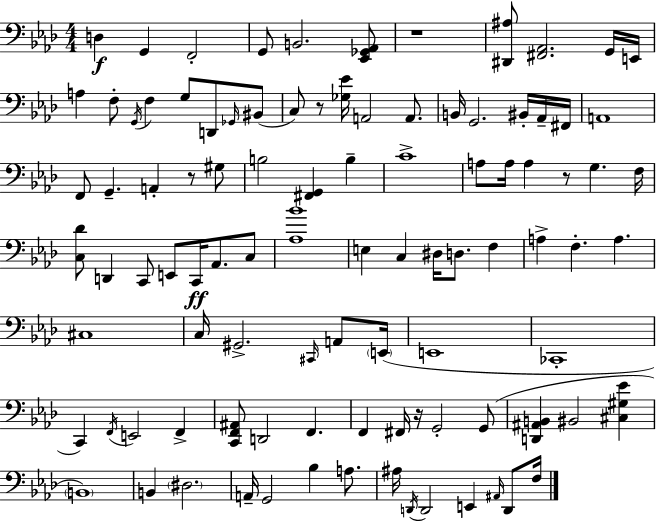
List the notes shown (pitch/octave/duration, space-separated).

D3/q G2/q F2/h G2/e B2/h. [Eb2,Gb2,Ab2]/e R/w [D#2,A#3]/e [F#2,Ab2]/h. G2/s E2/s A3/q F3/e {G2/s} F3/q G3/e D2/e {Gb2/s} B#2/e C3/e R/e [Gb3,Eb4]/s A2/h A2/e. B2/s G2/h. B#2/s Ab2/s F#2/s A2/w F2/e G2/q. A2/q R/e G#3/e B3/h [F#2,G2]/q B3/q C4/w A3/e A3/s A3/q R/e G3/q. F3/s [C3,Db4]/e D2/q C2/e E2/e C2/s Ab2/e. C3/e [Ab3,Bb4]/w E3/q C3/q D#3/s D3/e. F3/q A3/q F3/q. A3/q. C#3/w C3/s G#2/h. {C#2/s} A2/e E2/s E2/w Cb2/w C2/q {F2/s} E2/h F2/q [C2,F2,A#2]/e D2/h F2/q. F2/q F#2/s R/s G2/h G2/e [D2,A#2,B2]/q B#2/h [C#3,G#3,Eb4]/q B2/w B2/q D#3/h. A2/s G2/h Bb3/q A3/e. A#3/s {D2/s} D2/h E2/q {A#2/s} D2/e F3/s